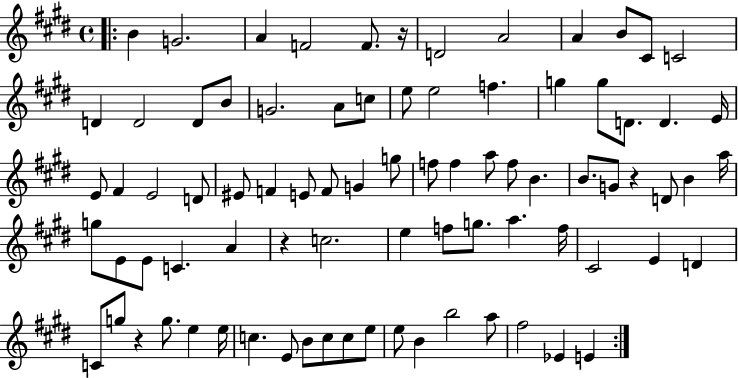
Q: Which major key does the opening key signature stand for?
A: E major